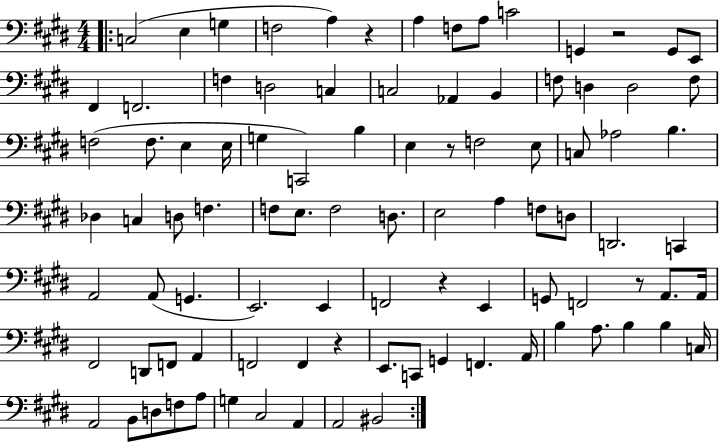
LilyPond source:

{
  \clef bass
  \numericTimeSignature
  \time 4/4
  \key e \major
  \repeat volta 2 { \bar ".|:" c2( e4 g4 | f2 a4) r4 | a4 f8 a8 c'2 | g,4 r2 g,8 e,8 | \break fis,4 f,2. | f4 d2 c4 | c2 aes,4 b,4 | f8 d4 d2 f8 | \break f2( f8. e4 e16 | g4 c,2) b4 | e4 r8 f2 e8 | c8 aes2 b4. | \break des4 c4 d8 f4. | f8 e8. f2 d8. | e2 a4 f8 d8 | d,2. c,4 | \break a,2 a,8( g,4. | e,2.) e,4 | f,2 r4 e,4 | g,8 f,2 r8 a,8. a,16 | \break fis,2 d,8 f,8 a,4 | f,2 f,4 r4 | e,8. c,8 g,4 f,4. a,16 | b4 a8. b4 b4 c16 | \break a,2 b,8 d8 f8 a8 | g4 cis2 a,4 | a,2 bis,2 | }
}